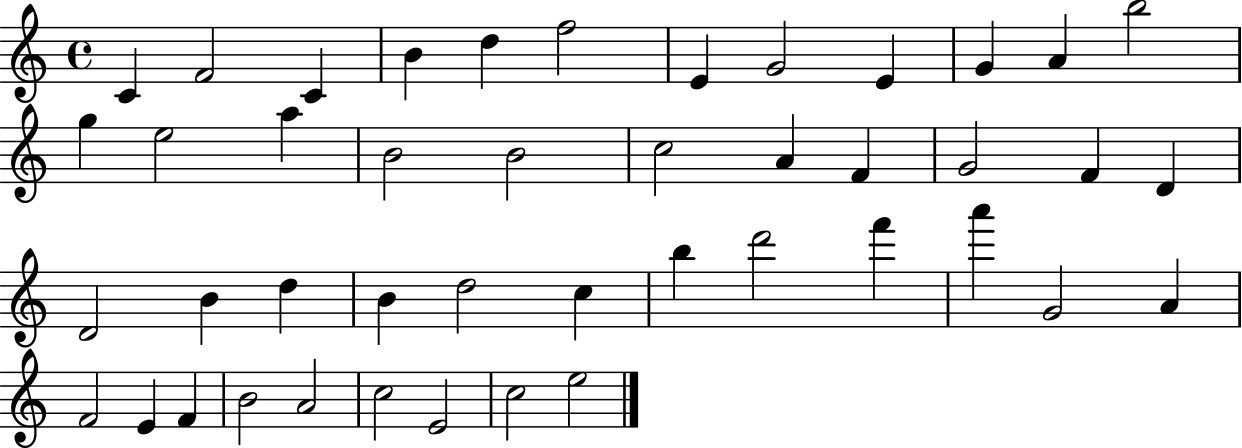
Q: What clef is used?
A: treble